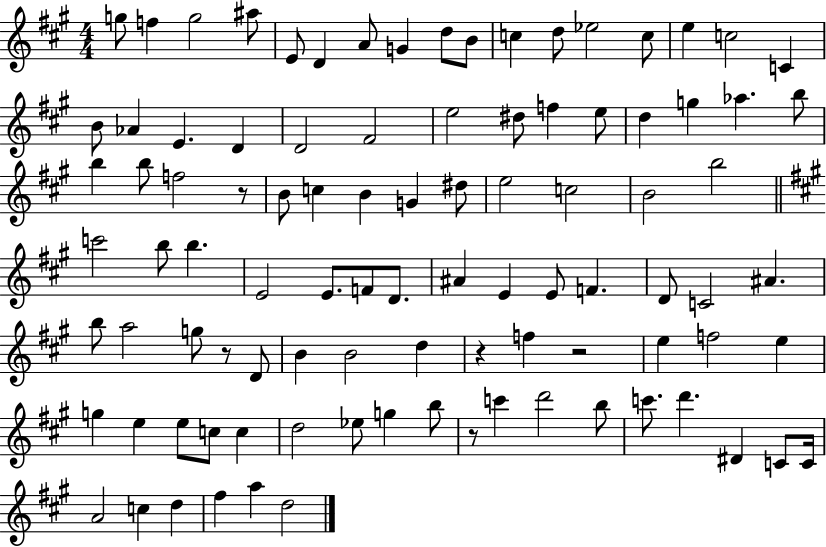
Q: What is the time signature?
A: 4/4